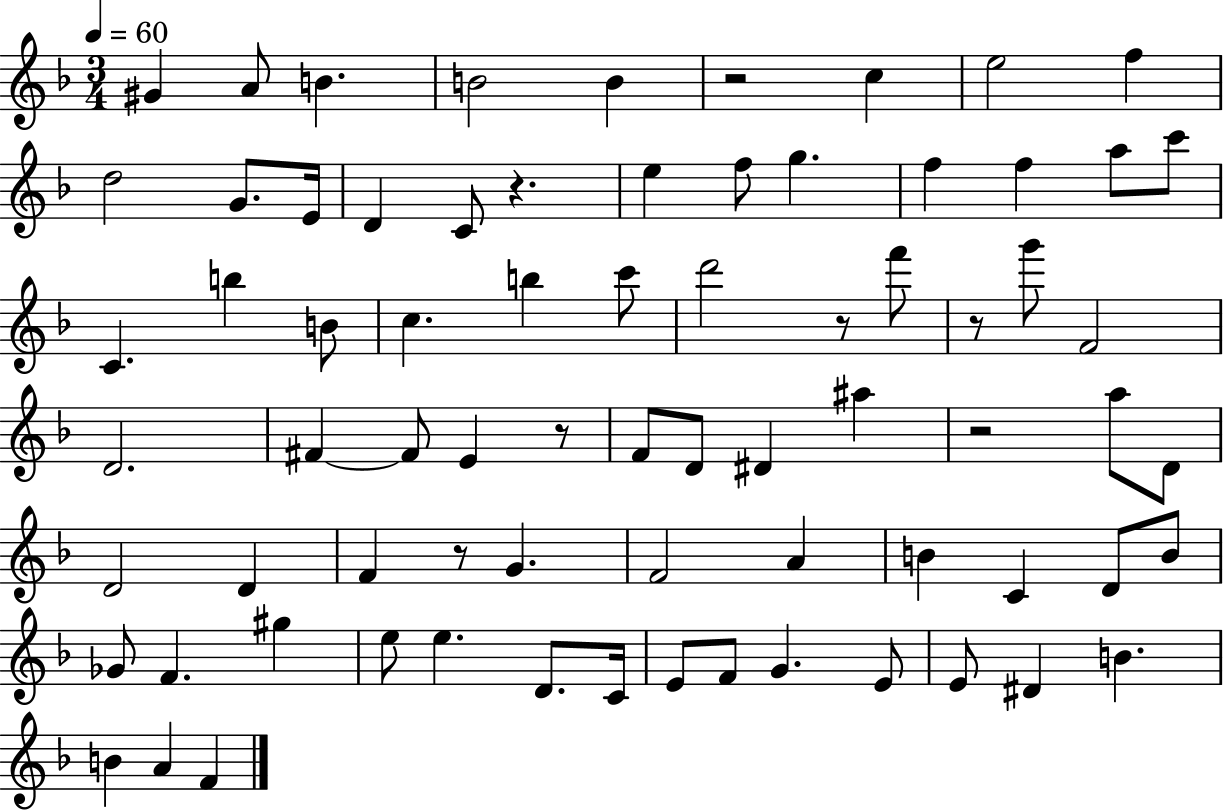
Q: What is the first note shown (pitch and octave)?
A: G#4